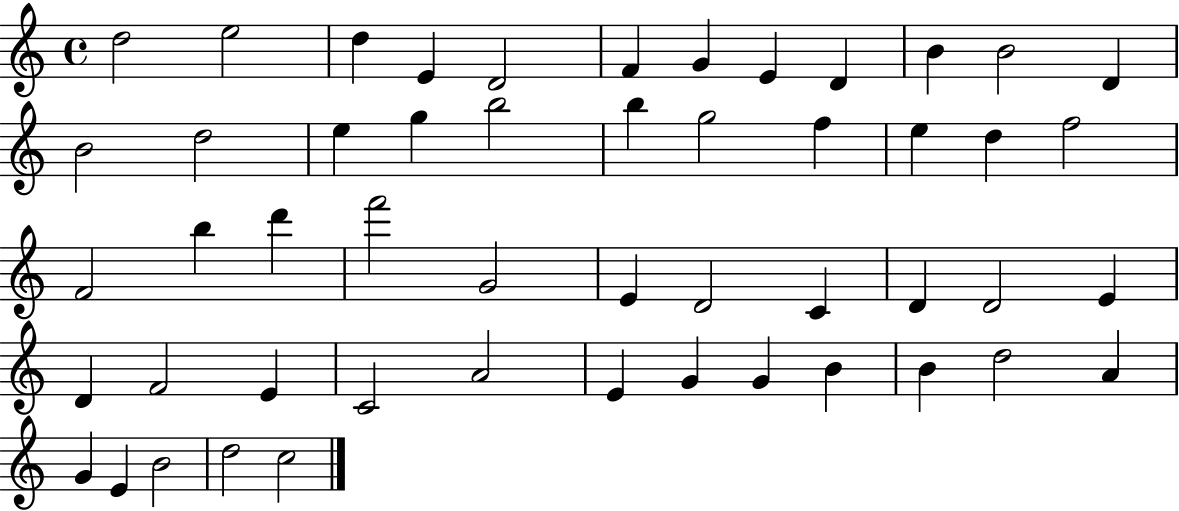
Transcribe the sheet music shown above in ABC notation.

X:1
T:
M:C
L:1/8
K:C
d4 e4 | d2 E2 D4 | F2 G2 E2 D2 | B2 B4 D2 |
B4 d4 | e2 g2 b4 | b2 g4 f2 | e2 d2 f4 |
F4 b2 d'2 | f'4 G4 | E2 D4 C2 | D2 D4 E2 |
D2 F4 E2 | C4 A4 | E2 G2 G2 B2 | B2 d4 A2 |
G2 E2 B4 | d4 c4 |]